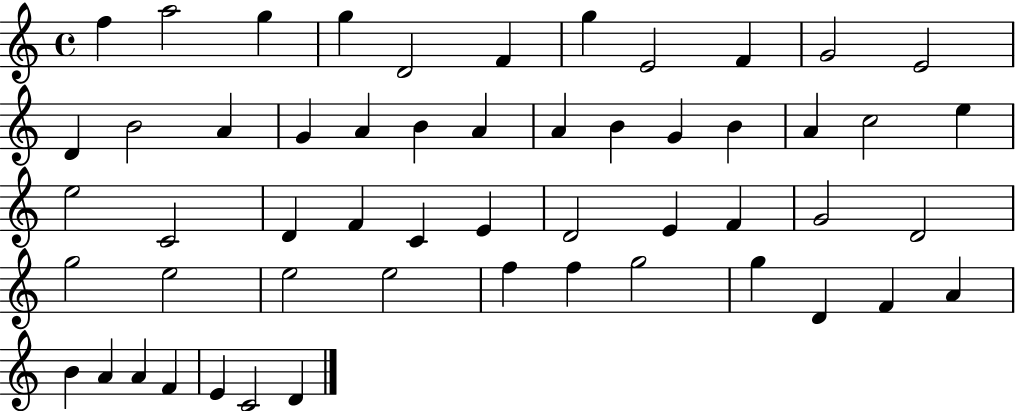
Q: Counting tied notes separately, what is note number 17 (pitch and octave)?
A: B4